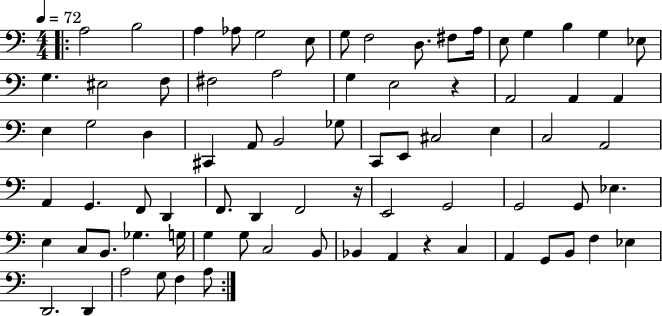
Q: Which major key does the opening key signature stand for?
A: C major